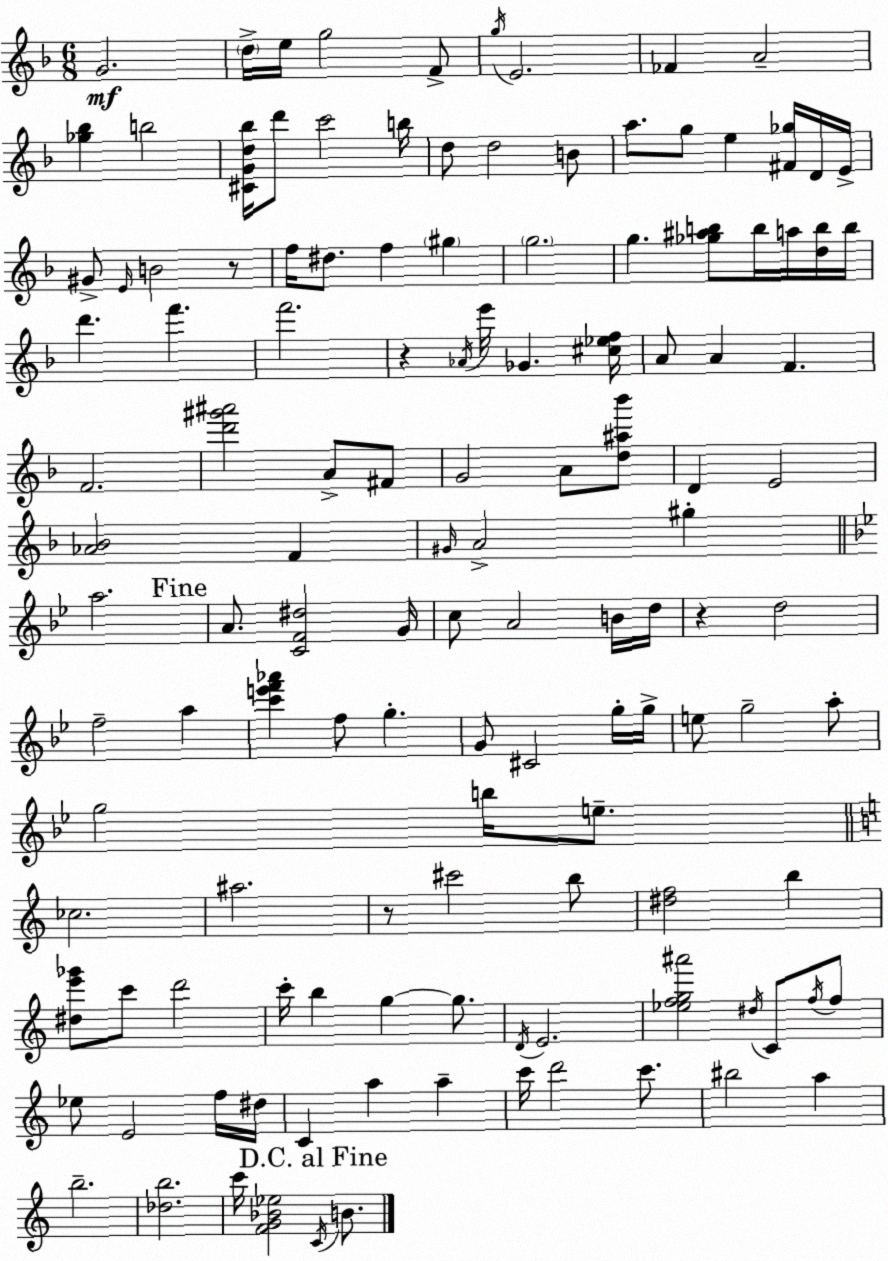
X:1
T:
M:6/8
L:1/8
K:Dm
!mf!G6 | !accent!d/2 e/2 g4 !accent!F | {/g/2} E6 | _F2 !tenuto!A4 |
[_gb]2 =b4 | [^CGdb]/2 d' =c'4 =b/2 | d d4 =B | a3/2 g e2 [^F_g]/2 D/2 !accent!E/2 |
!accent!^G {E/2} =B4 z | f/2 ^d3/2 f2 ^g2 | g6 | g3 [_g^a=b] =b/2 =a/2 [d=b]/2 =b/2 |
d'3 f'3 | f'6 | z2 {/_A/2} e'/2 _G3 [^c_ef]/2 | A A2 F3 |
F6 | [d'^g'^a']4 !accent!=A ^F | G4 A [d^ab'] | D2 E4 |
[_AB]4 F2 | {^G/2} !accent!A4 .^g2 ||
K:Gm
a6 "^Fine"| A3/2 [CF^d]4 G/2 | c A4 =B/2 d/2 | z2 d4 |
!tenuto!f4 a2 | [c'=e'f'_a']2 f .g3 | G ^C4 .g/2 !accent!g/2 | =e !tenuto!g4 .a |
g4 =b/2 !tenuto!=e3/2 ||
K:Am
_c6 | ^a6 | z ^c'4 b | [^df]4 b2 |
[^de'_g'] c' =d'4 | .c'/2 b2 g2- g3/2 | {/D/2} E6 | [_efg^a']4 {/^d/2} C {/f/2} f |
_e =E4 f/2 ^d/2 | C2 a2 !tenuto!a2 | c'/2 d'4 c'3/2 | ^b4 a2 |
!tenuto!b6 | [_db]6 | c'/2 [FG_B_e]4 {/C/2} =B3/2 "^D.C. al Fine"|]